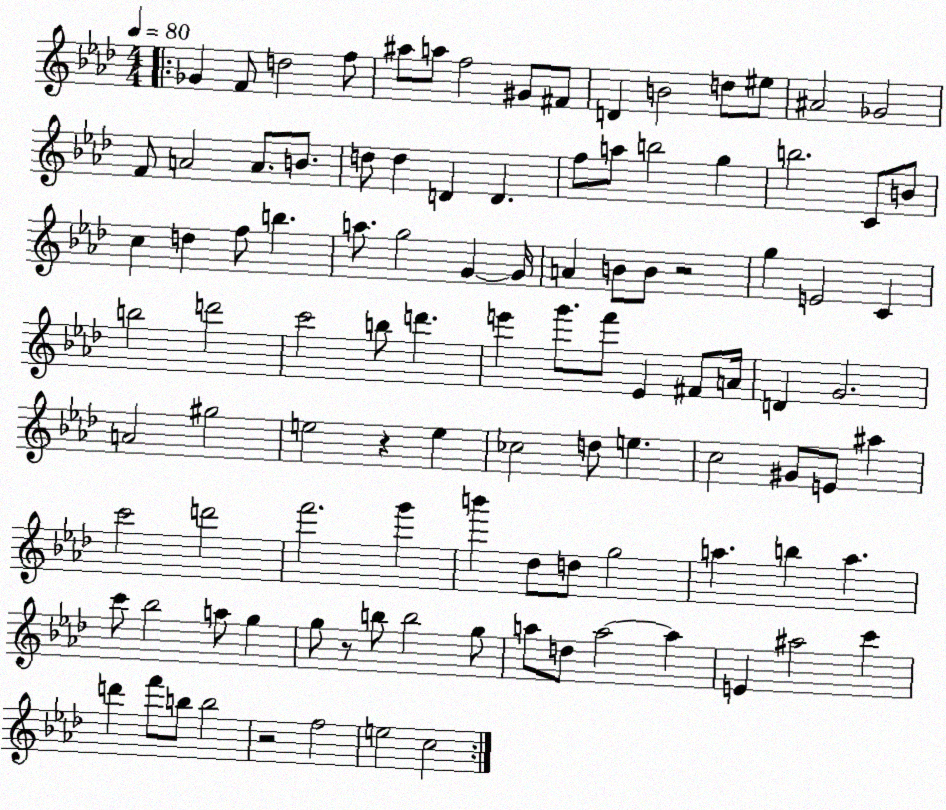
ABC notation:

X:1
T:
M:4/4
L:1/8
Q:1/4=80
K:Ab
|: _G2 F =d4 f | ^a =a f4 ^G ^F | =D2 =B4 =d ^e | ^A4 _G4 |
F =A4 =A3/2 =B3/2 | =d =d2 =D2 =D3 | f =a =b4 g2 | =b6 C =B |
c2 =d2 f =b3 | =a3/2 g4 G2- G/2 | =A2 =B =B z4 | g2 =E4 C2 |
=b4 =d'4 | c'4 =b =d'3 | =e'2 g'3/2 f' _E2 ^F =A/2 | =D2 G6 |
=A4 ^g4 | =e4 z2 =e2 | _c4 =d =e3 | c4 ^G =E ^a2 |
c'4 =d'4 | f'6 g'2 | =b'2 d =d g4 | =a3 =b2 =a3 |
c' b4 =a g2 | g z =b =b4 g | =a =d =a4- =a2 | =E2 ^a4 c'2 |
=d'2 f' =b =b4 | z4 f4 | =e4 c4 :|